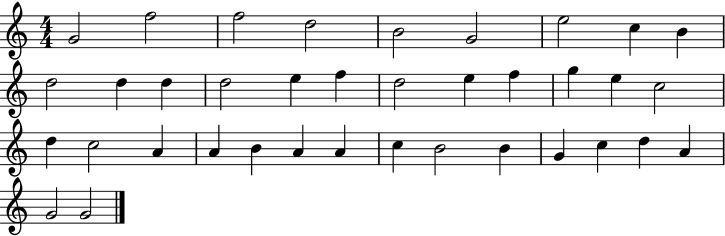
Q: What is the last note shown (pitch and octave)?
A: G4